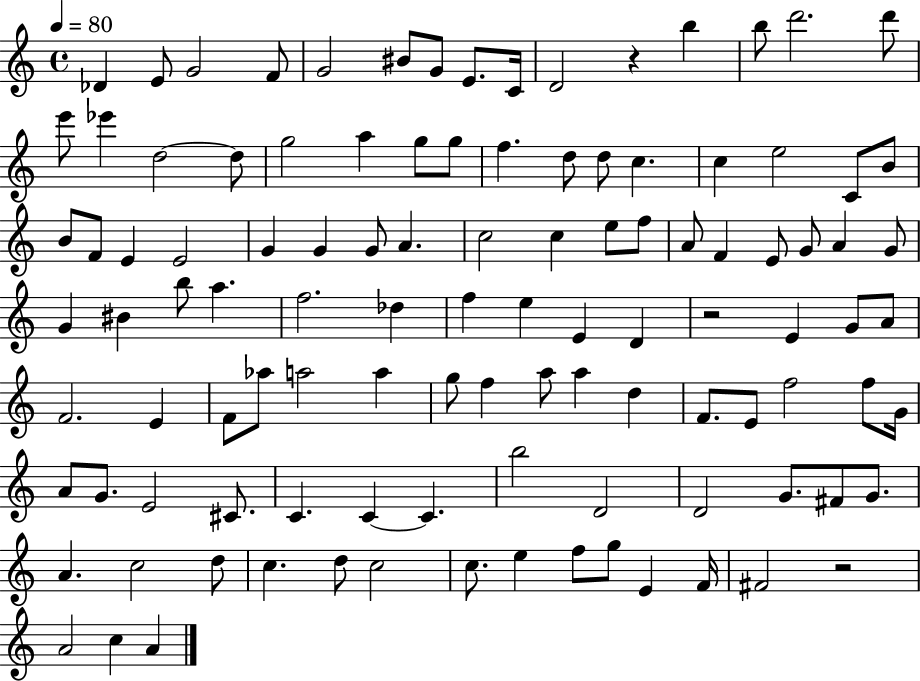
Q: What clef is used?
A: treble